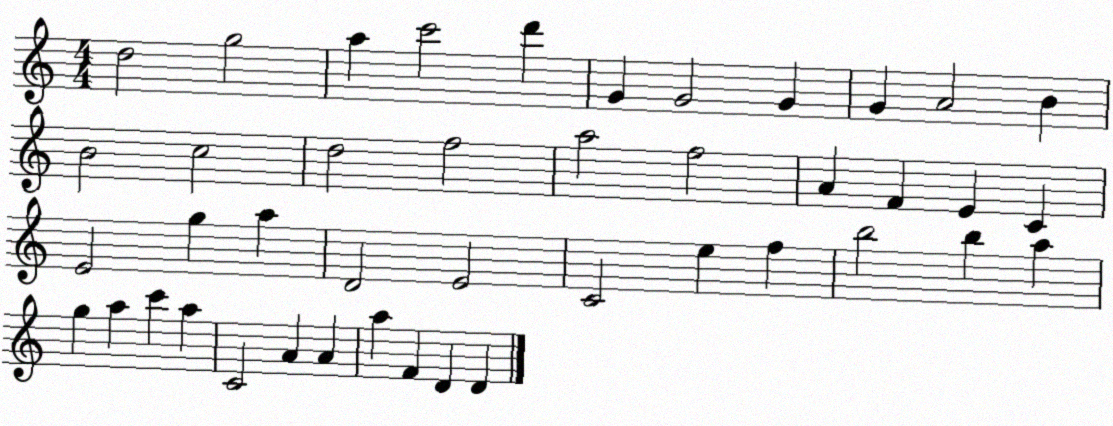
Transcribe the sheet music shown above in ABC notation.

X:1
T:
M:4/4
L:1/8
K:C
d4 g4 | a2 c'4 d'2 | G2 G4 G2 | G2 A4 B2 |
B4 c4 | d4 f4 | a4 f4 | A2 F2 E2 C2 |
E4 g2 a2 | D4 E4 | C4 e2 f2 | b4 b2 a2 |
g2 a2 c'2 a2 | C4 A2 A2 | a2 F2 D2 D2 |]